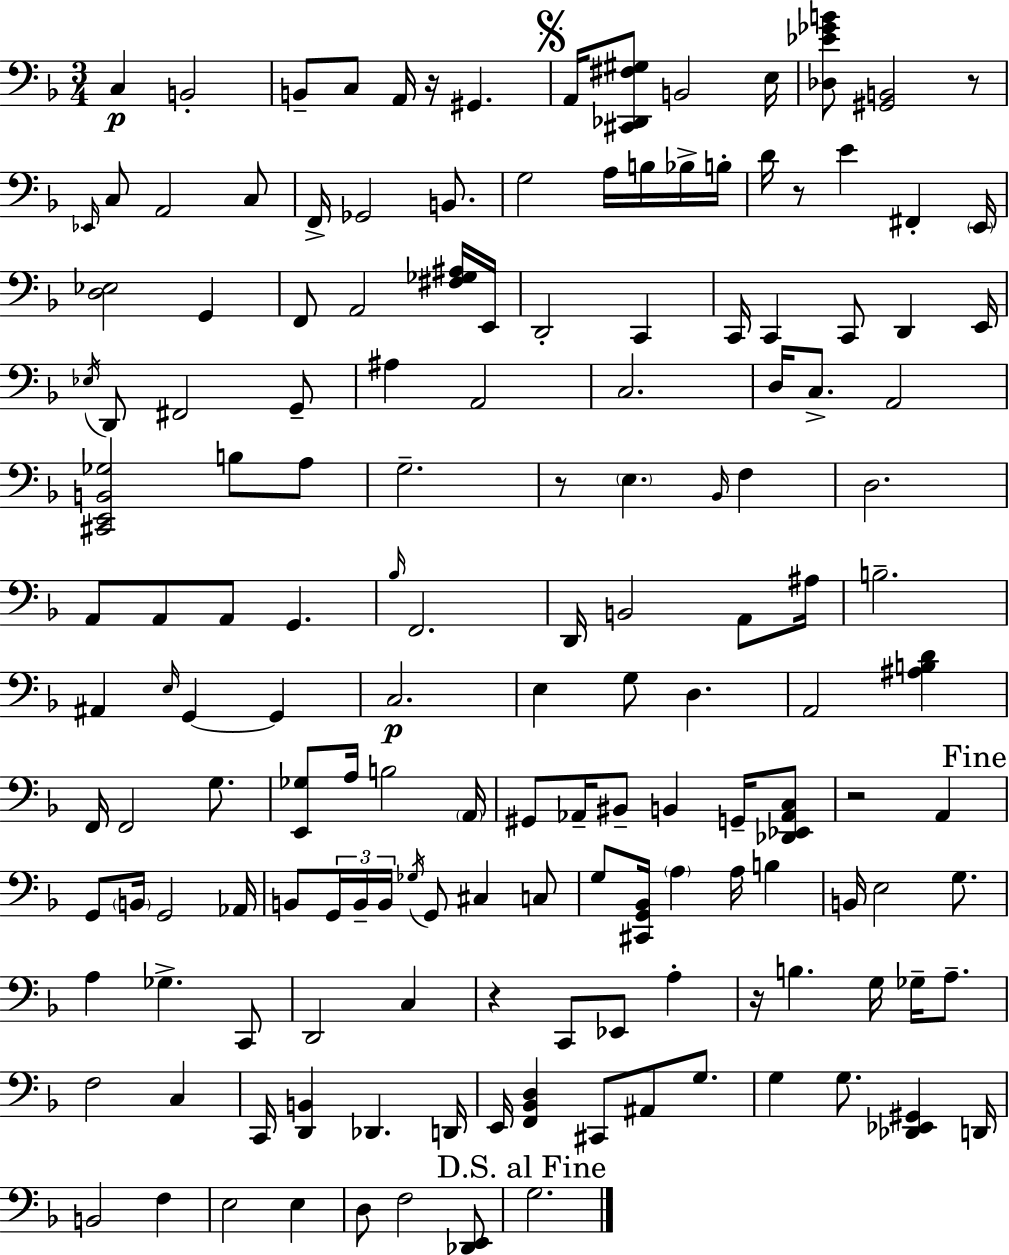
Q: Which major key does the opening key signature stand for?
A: F major